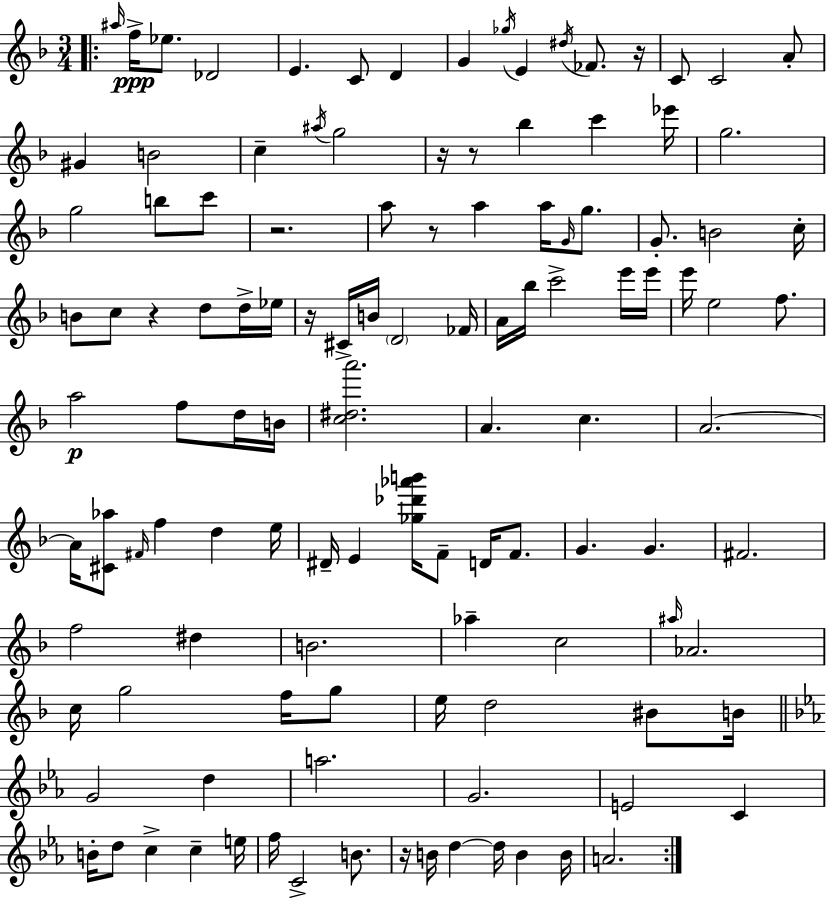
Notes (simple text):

{A#5/s} F5/s Eb5/e. Db4/h E4/q. C4/e D4/q G4/q {Gb5/s} E4/q {D#5/s} Fb4/e. R/s C4/e C4/h A4/e G#4/q B4/h C5/q {A#5/s} G5/h R/s R/e Bb5/q C6/q Eb6/s G5/h. G5/h B5/e C6/e R/h. A5/e R/e A5/q A5/s {G4/s} G5/e. G4/e. B4/h C5/s B4/e C5/e R/q D5/e D5/s Eb5/s R/s C#4/s B4/s D4/h Fb4/s A4/s Bb5/s C6/h E6/s E6/s E6/s E5/h F5/e. A5/h F5/e D5/s B4/s [C5,D#5,A6]/h. A4/q. C5/q. A4/h. A4/s [C#4,Ab5]/e {F#4/s} F5/q D5/q E5/s D#4/s E4/q [Gb5,Db6,Ab6,B6]/s F4/e D4/s F4/e. G4/q. G4/q. F#4/h. F5/h D#5/q B4/h. Ab5/q C5/h {A#5/s} Ab4/h. C5/s G5/h F5/s G5/e E5/s D5/h B#4/e B4/s G4/h D5/q A5/h. G4/h. E4/h C4/q B4/s D5/e C5/q C5/q E5/s F5/s C4/h B4/e. R/s B4/s D5/q D5/s B4/q B4/s A4/h.